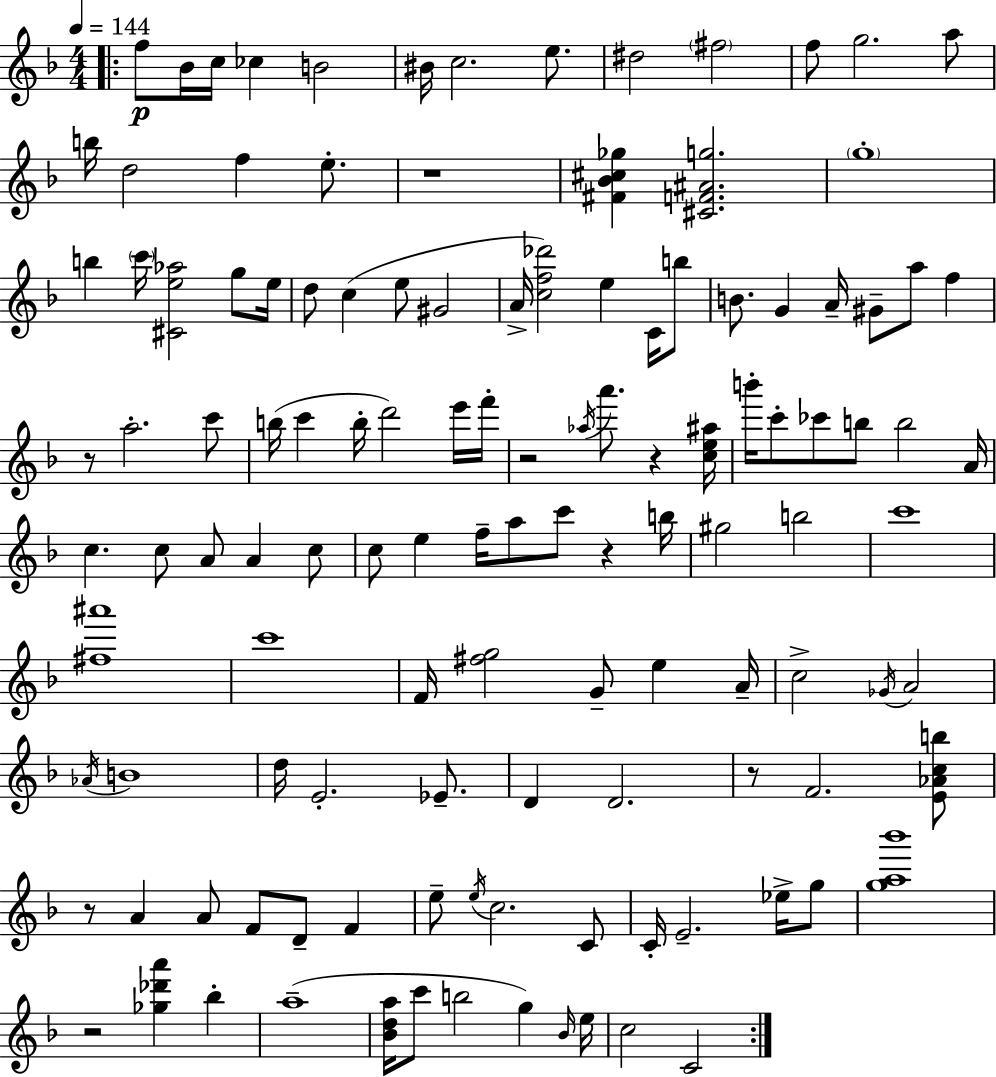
{
  \clef treble
  \numericTimeSignature
  \time 4/4
  \key f \major
  \tempo 4 = 144
  \repeat volta 2 { \bar ".|:" f''8\p bes'16 c''16 ces''4 b'2 | bis'16 c''2. e''8. | dis''2 \parenthesize fis''2 | f''8 g''2. a''8 | \break b''16 d''2 f''4 e''8.-. | r1 | <fis' bes' cis'' ges''>4 <cis' f' ais' g''>2. | \parenthesize g''1-. | \break b''4 \parenthesize c'''16 <cis' e'' aes''>2 g''8 e''16 | d''8 c''4( e''8 gis'2 | a'16-> <c'' f'' des'''>2) e''4 c'16 b''8 | b'8. g'4 a'16-- gis'8-- a''8 f''4 | \break r8 a''2.-. c'''8 | b''16( c'''4 b''16-. d'''2) e'''16 f'''16-. | r2 \acciaccatura { aes''16 } a'''8. r4 <c'' e'' ais''>16 | b'''16-. c'''8-. ces'''8 b''8 b''2 a'16 | \break c''4. c''8 a'8 a'4 c''8 | c''8 e''4 f''16-- a''8 c'''8 r4 b''16 | gis''2 b''2 | c'''1 | \break <fis'' ais'''>1 | c'''1 | f'16 <fis'' g''>2 g'8-- e''4 a'16-- | c''2-> \acciaccatura { ges'16 } a'2 | \break \acciaccatura { aes'16 } b'1 | d''16 e'2.-. ees'8.-- | d'4 d'2. | r8 f'2. <e' aes' c'' b''>8 | \break r8 a'4 a'8 f'8 d'8-- f'4 | e''8-- \acciaccatura { e''16 } c''2. c'8 | c'16-. e'2.-- ees''16-> g''8 | <g'' a'' bes'''>1 | \break r2 <ges'' des''' a'''>4 bes''4-. | a''1--( | <bes' d'' a''>16 c'''8 b''2 g''4) \grace { bes'16 } e''16 | c''2 c'2 | \break }
}